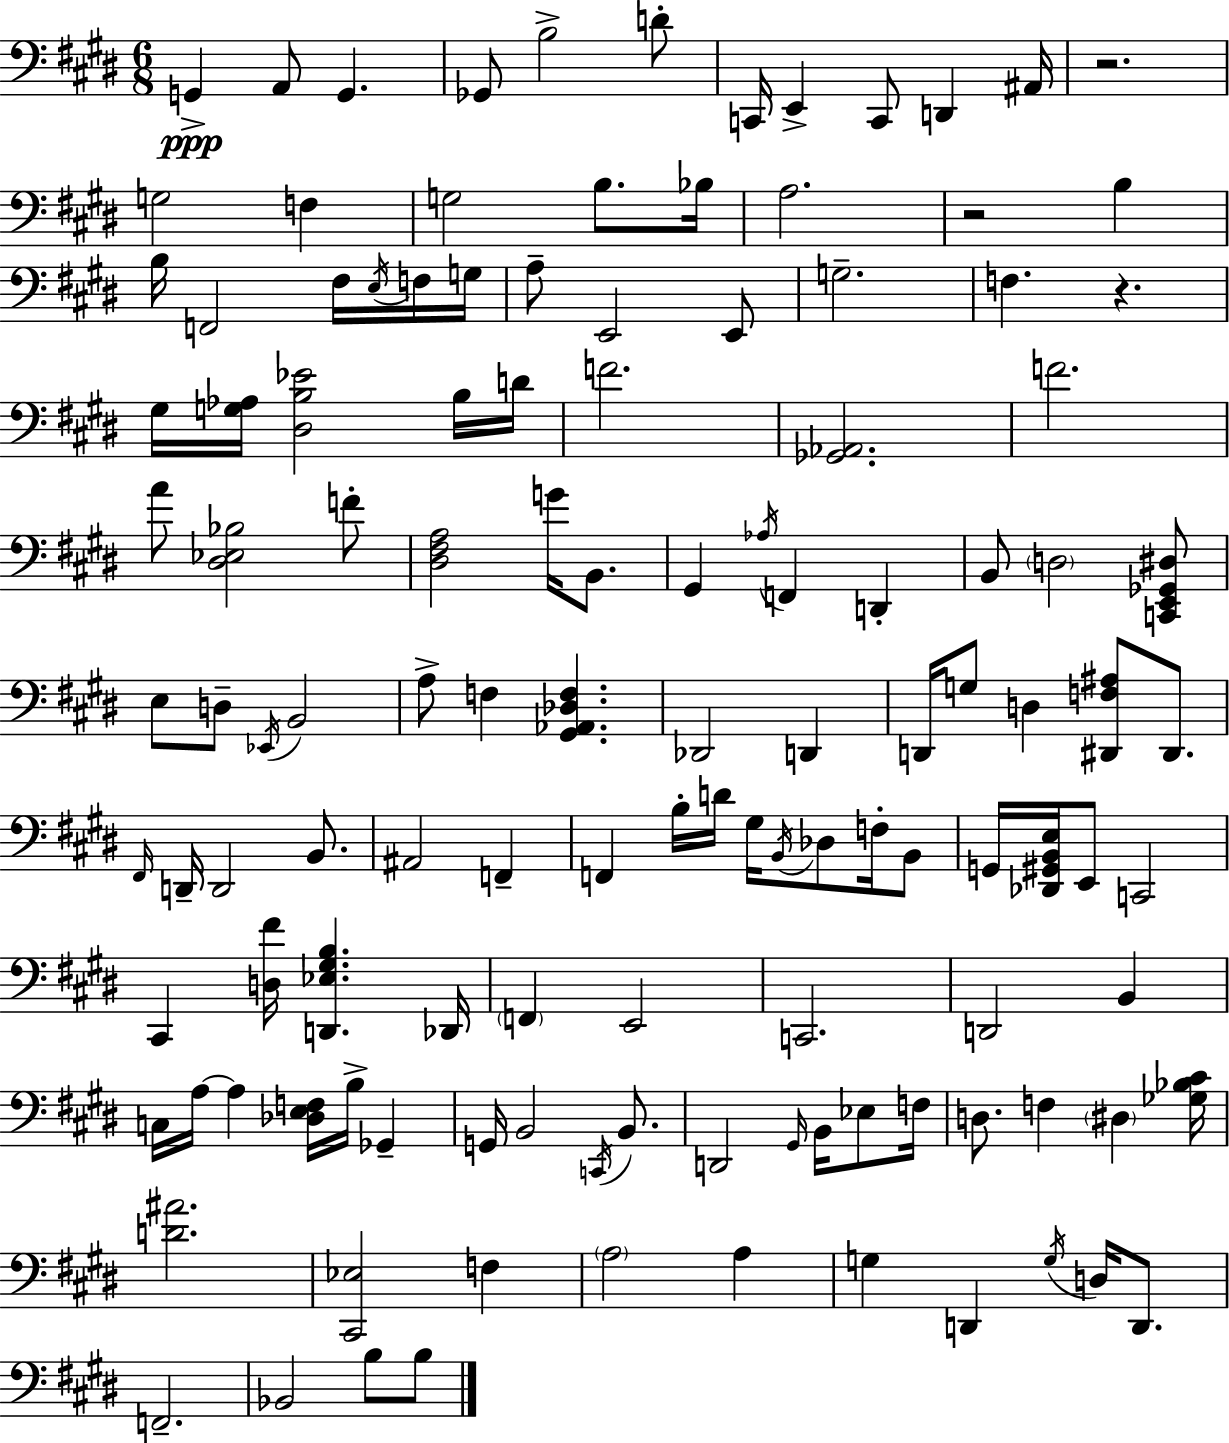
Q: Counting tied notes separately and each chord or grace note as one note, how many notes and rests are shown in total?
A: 127